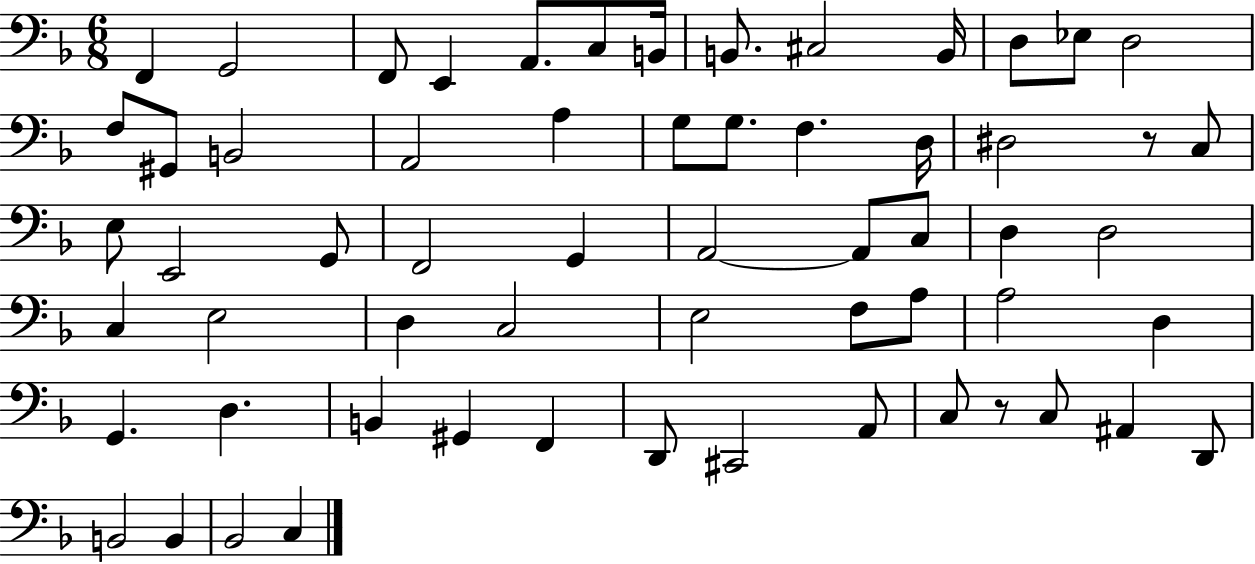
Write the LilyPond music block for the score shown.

{
  \clef bass
  \numericTimeSignature
  \time 6/8
  \key f \major
  f,4 g,2 | f,8 e,4 a,8. c8 b,16 | b,8. cis2 b,16 | d8 ees8 d2 | \break f8 gis,8 b,2 | a,2 a4 | g8 g8. f4. d16 | dis2 r8 c8 | \break e8 e,2 g,8 | f,2 g,4 | a,2~ a,8 c8 | d4 d2 | \break c4 e2 | d4 c2 | e2 f8 a8 | a2 d4 | \break g,4. d4. | b,4 gis,4 f,4 | d,8 cis,2 a,8 | c8 r8 c8 ais,4 d,8 | \break b,2 b,4 | bes,2 c4 | \bar "|."
}